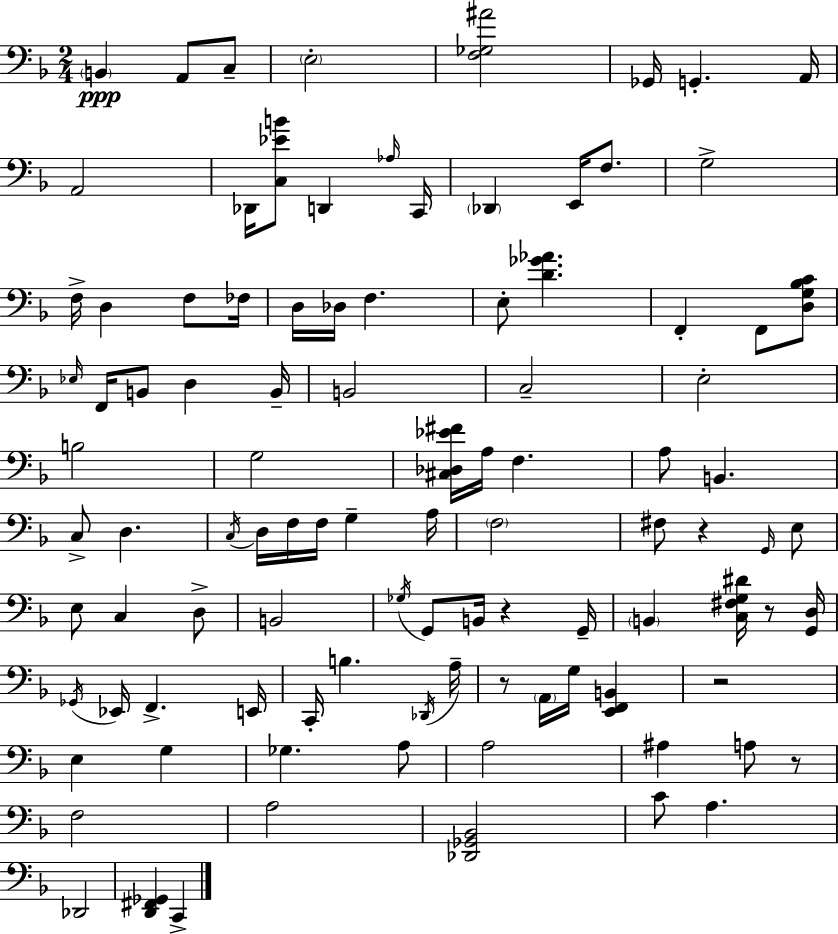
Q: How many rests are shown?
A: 6